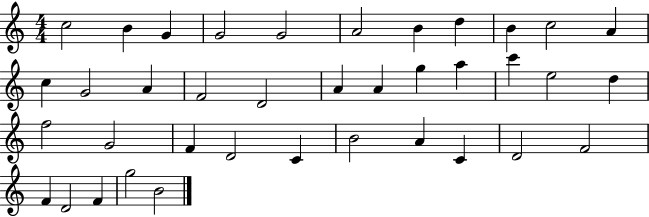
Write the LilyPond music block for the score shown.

{
  \clef treble
  \numericTimeSignature
  \time 4/4
  \key c \major
  c''2 b'4 g'4 | g'2 g'2 | a'2 b'4 d''4 | b'4 c''2 a'4 | \break c''4 g'2 a'4 | f'2 d'2 | a'4 a'4 g''4 a''4 | c'''4 e''2 d''4 | \break f''2 g'2 | f'4 d'2 c'4 | b'2 a'4 c'4 | d'2 f'2 | \break f'4 d'2 f'4 | g''2 b'2 | \bar "|."
}